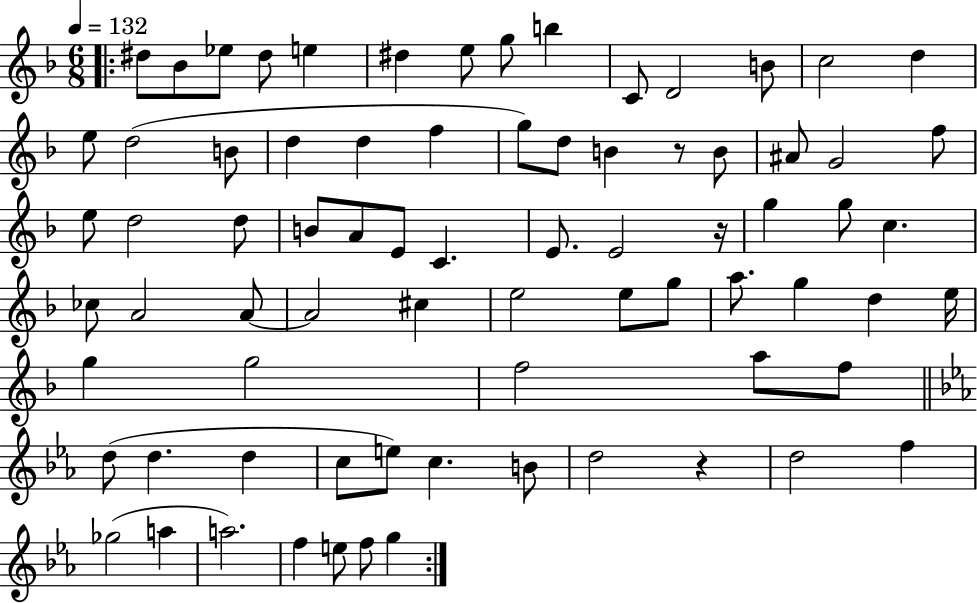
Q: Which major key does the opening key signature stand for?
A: F major